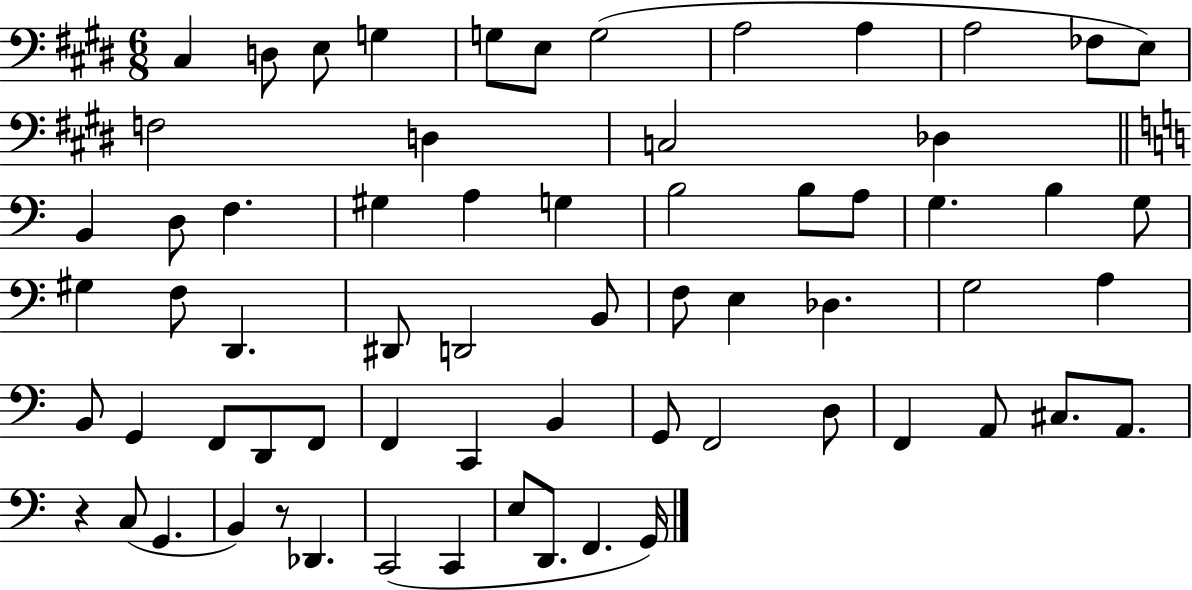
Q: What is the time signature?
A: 6/8